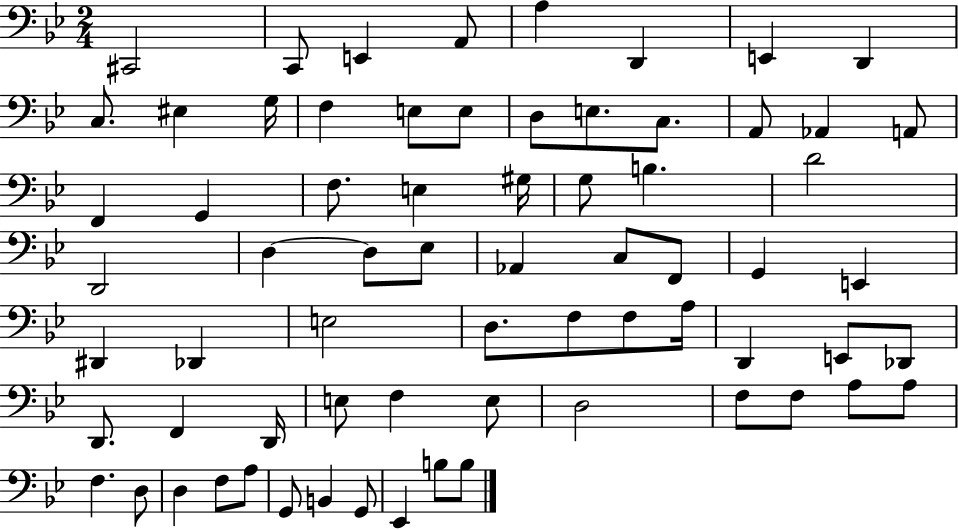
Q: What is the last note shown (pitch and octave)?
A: B3